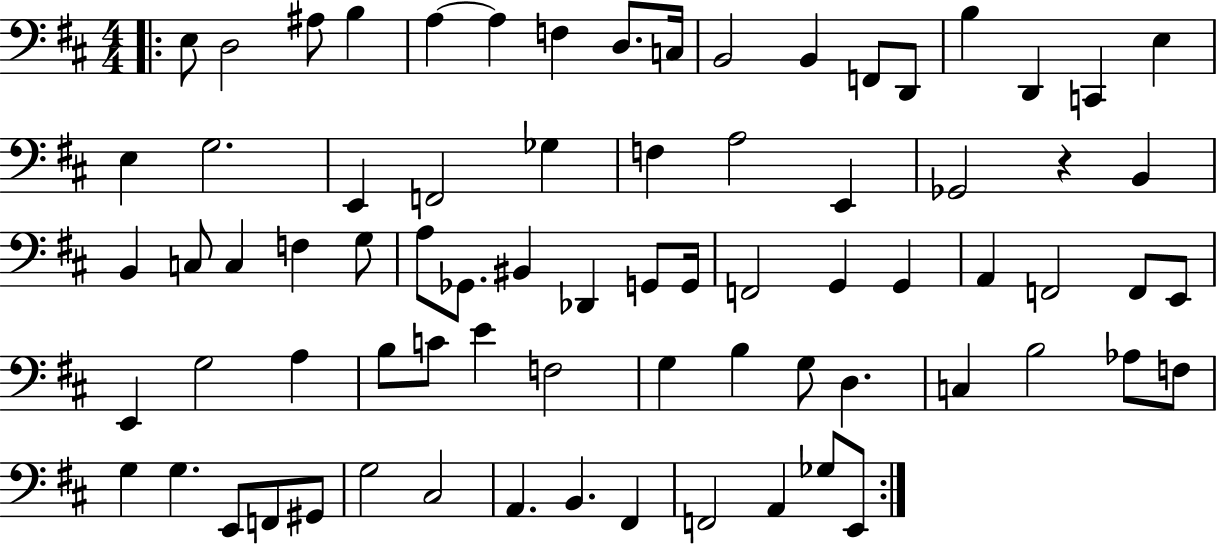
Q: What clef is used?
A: bass